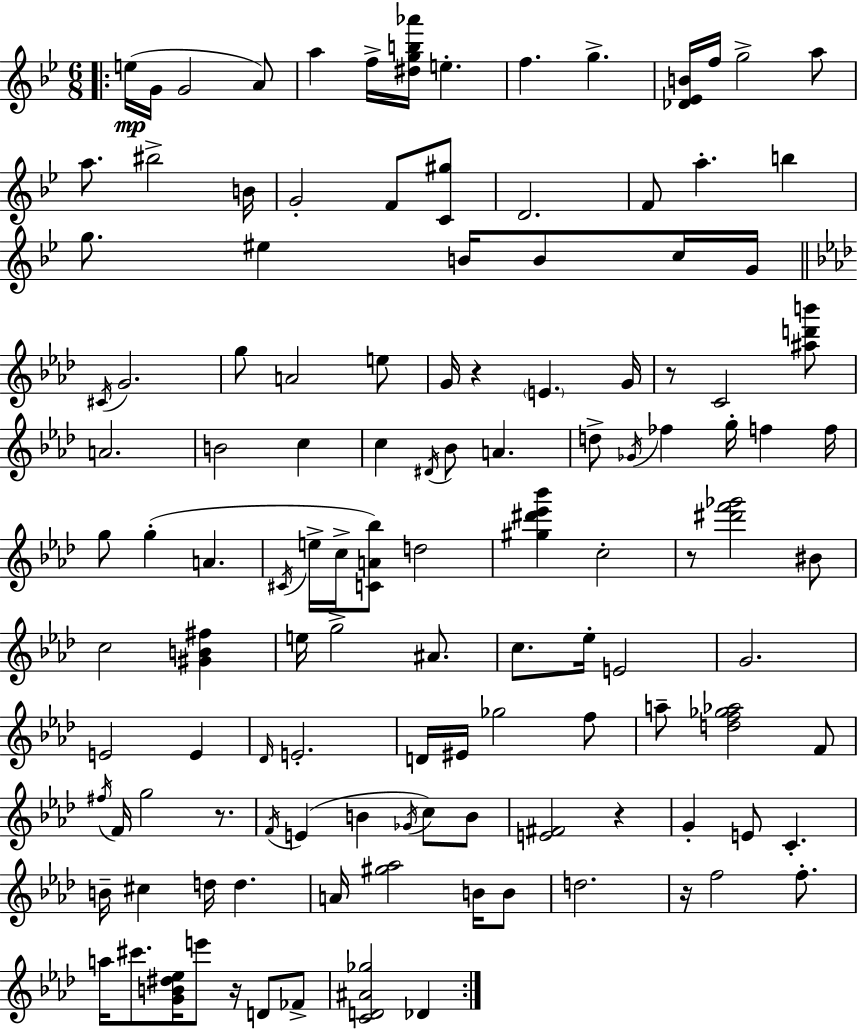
X:1
T:
M:6/8
L:1/8
K:Gm
|: (!mp!=e/2 G/2 G4 A) | a2 !accent!f/2 [^dg=b_a']/2 .=e3 | f3 !accent!g3 | [_DE=B]/2 f/2 !accent!g4 a |
a3/2 !accent!^b4 =B/2 | .G4 F [C^g] | D6 | F .a3 =b2 |
g3/2 ^e2 =B/2 =B c/2 G/2 ||
K:Fm
{/^C/2} G6 | g =A4 =e | G/2 z2 =E3 G/2 | z C4 [^a=d'=b'] |
=A6 | =B4 c2 | c2 {/^D/2} B =A3 | !accent!=d {/_G/2} _f2 .=g/2 =f2 =f/2 |
g (.g2 =A3 | {/^C/2} !accent!=e/2 !accent!=c/2 [=C=Ab]) =d4 | [^g^d'e'b']2 .c4 | z [^d'f'_g']4 ^B |
c4 [^G=B^f]2 | =e/2 !accent!g4 ^A3/2 | c3/2 .e/2 =E4 | G6 |
=E4 =E2 | {D/2} .=E6 | =D/2 ^E/2 _g4 f | !tenuto!=a [=df_g_a]4 F |
{/^f/2} =F/2 g4 z3/2 | {/F/2} (=E2 =B2 {/_G/2} c) =B | [=E^F]4 z2 | .G2 =E .C3 |
!tenuto!=B/2 ^c2 =d/2 =d3 | =A/2 [^g_a]4 =B/2 =B | =d6 | z/2 f4 .f3/2 |
=a/2 ^c'3/2 [G=B^de]/2 =e' z/2 =D !accent!_F | [C=D^A_g]4 _D2 :|